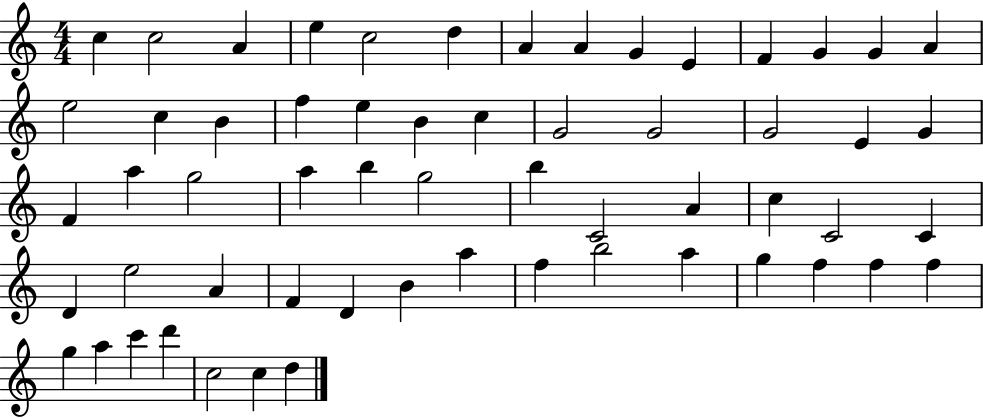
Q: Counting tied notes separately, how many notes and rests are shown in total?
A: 59